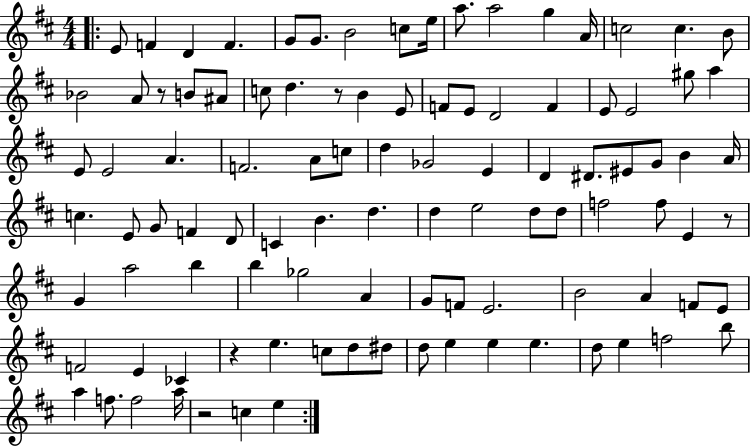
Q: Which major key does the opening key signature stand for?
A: D major